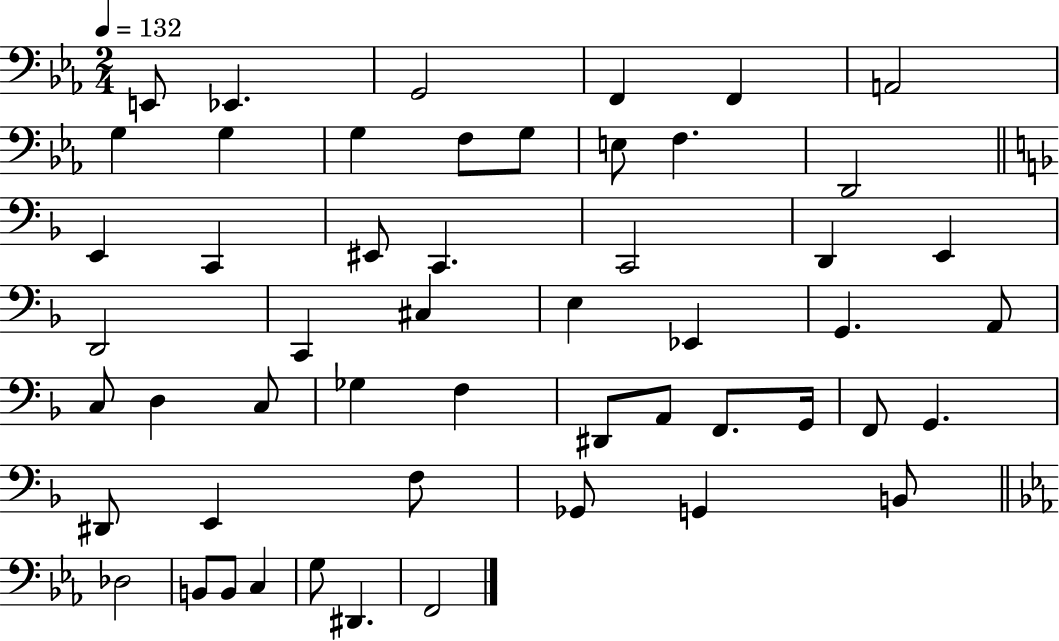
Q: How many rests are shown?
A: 0